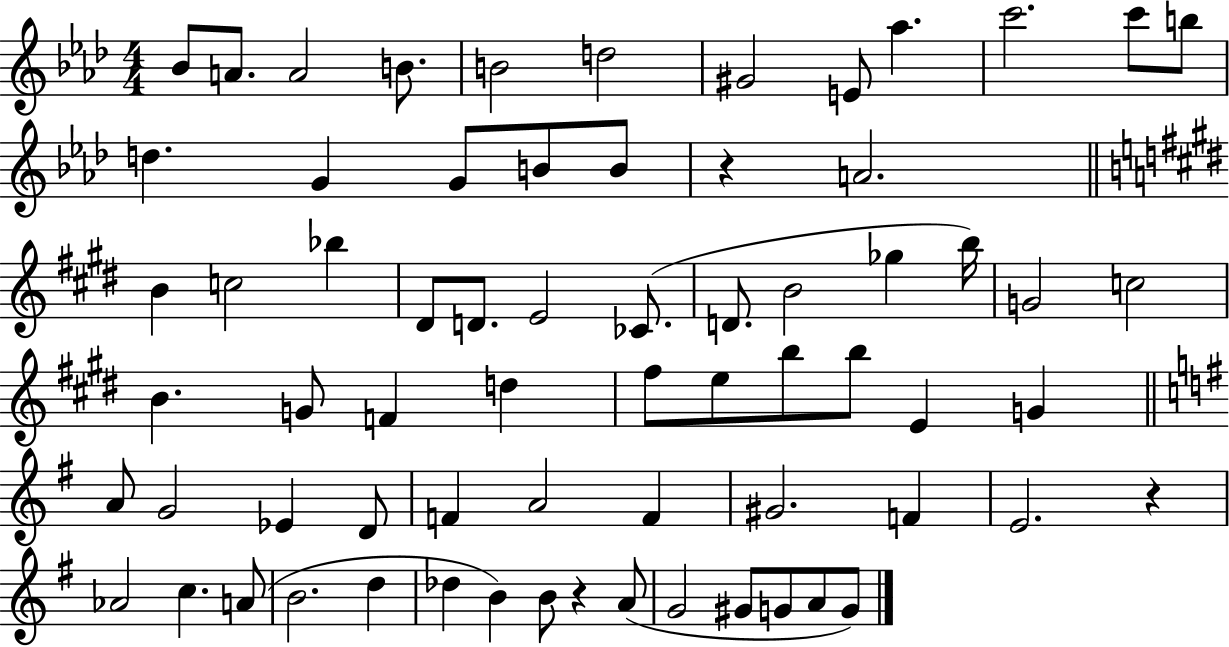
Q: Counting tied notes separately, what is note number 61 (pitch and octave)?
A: G4